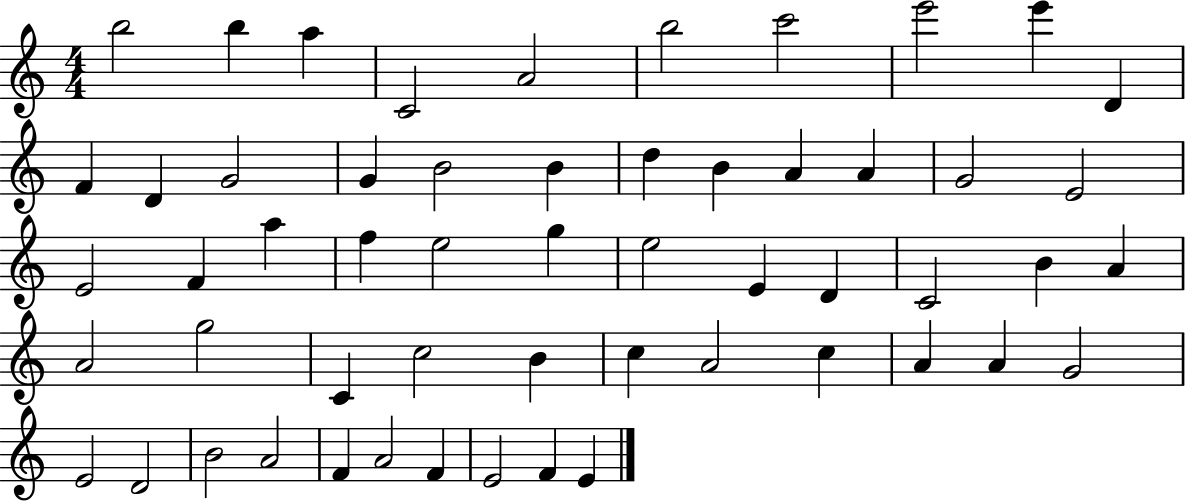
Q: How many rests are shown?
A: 0